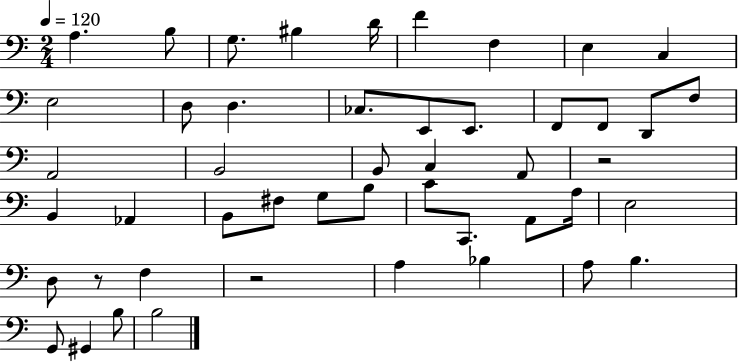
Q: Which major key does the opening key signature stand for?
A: C major